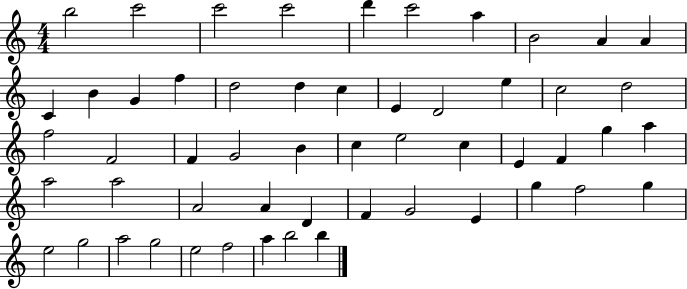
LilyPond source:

{
  \clef treble
  \numericTimeSignature
  \time 4/4
  \key c \major
  b''2 c'''2 | c'''2 c'''2 | d'''4 c'''2 a''4 | b'2 a'4 a'4 | \break c'4 b'4 g'4 f''4 | d''2 d''4 c''4 | e'4 d'2 e''4 | c''2 d''2 | \break f''2 f'2 | f'4 g'2 b'4 | c''4 e''2 c''4 | e'4 f'4 g''4 a''4 | \break a''2 a''2 | a'2 a'4 d'4 | f'4 g'2 e'4 | g''4 f''2 g''4 | \break e''2 g''2 | a''2 g''2 | e''2 f''2 | a''4 b''2 b''4 | \break \bar "|."
}